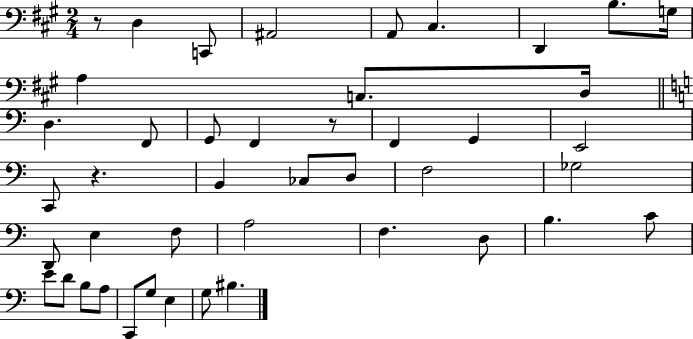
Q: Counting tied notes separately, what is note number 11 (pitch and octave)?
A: D3